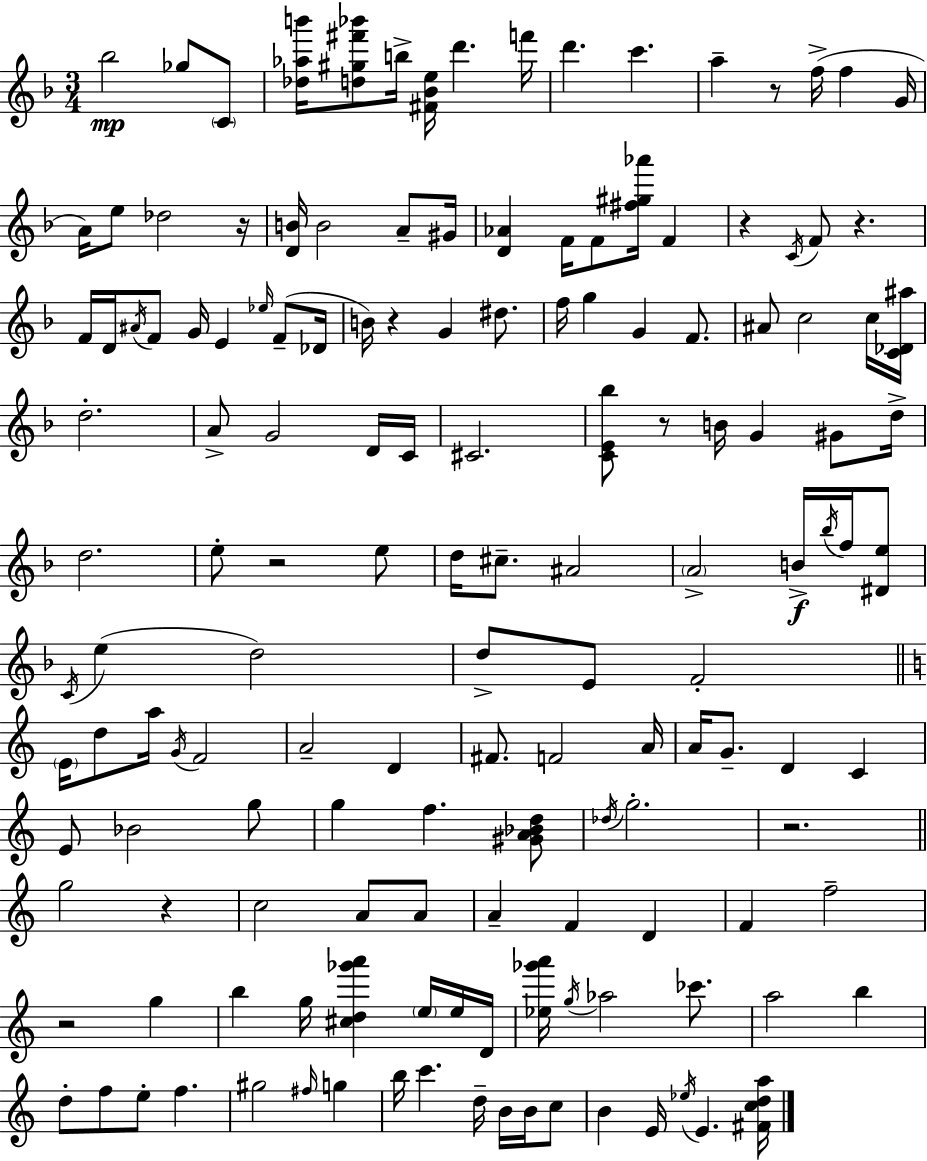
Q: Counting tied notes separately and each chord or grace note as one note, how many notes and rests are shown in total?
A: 149